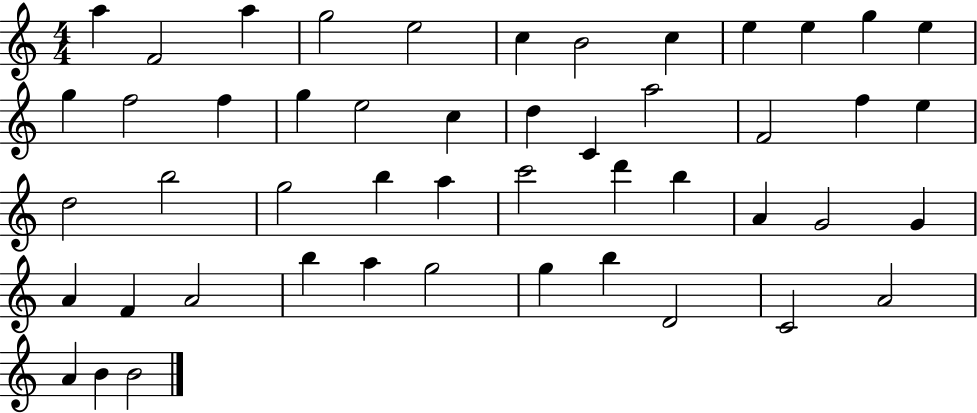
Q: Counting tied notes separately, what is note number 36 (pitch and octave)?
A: A4